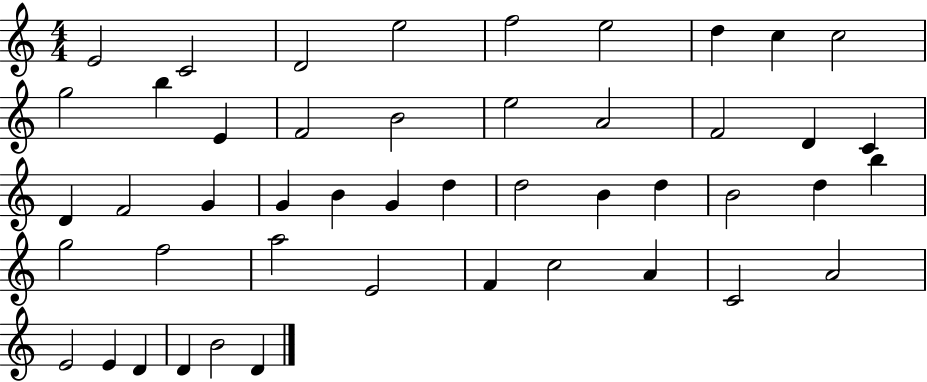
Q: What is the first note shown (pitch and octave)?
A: E4